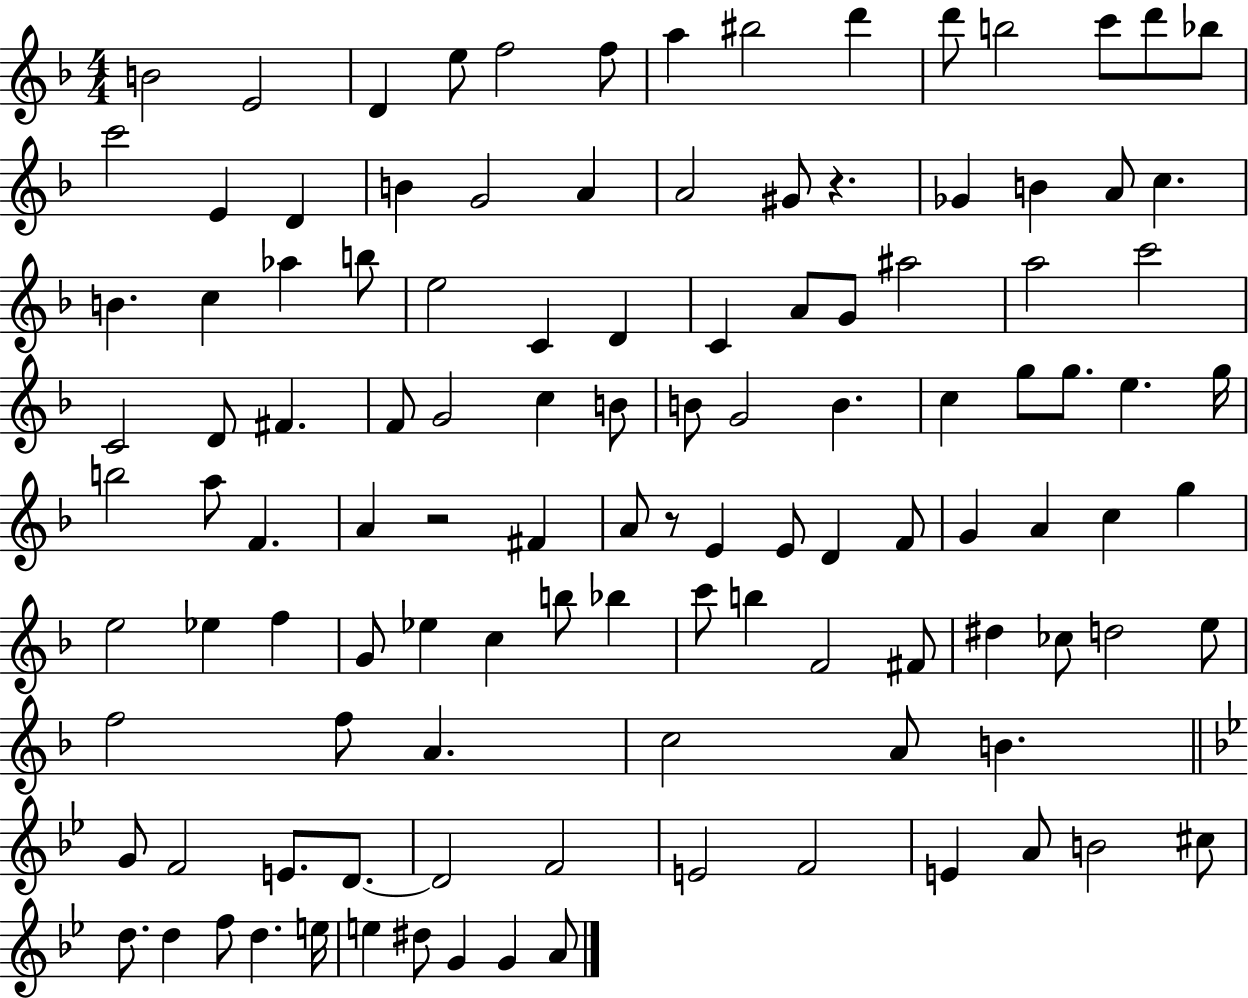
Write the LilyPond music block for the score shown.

{
  \clef treble
  \numericTimeSignature
  \time 4/4
  \key f \major
  b'2 e'2 | d'4 e''8 f''2 f''8 | a''4 bis''2 d'''4 | d'''8 b''2 c'''8 d'''8 bes''8 | \break c'''2 e'4 d'4 | b'4 g'2 a'4 | a'2 gis'8 r4. | ges'4 b'4 a'8 c''4. | \break b'4. c''4 aes''4 b''8 | e''2 c'4 d'4 | c'4 a'8 g'8 ais''2 | a''2 c'''2 | \break c'2 d'8 fis'4. | f'8 g'2 c''4 b'8 | b'8 g'2 b'4. | c''4 g''8 g''8. e''4. g''16 | \break b''2 a''8 f'4. | a'4 r2 fis'4 | a'8 r8 e'4 e'8 d'4 f'8 | g'4 a'4 c''4 g''4 | \break e''2 ees''4 f''4 | g'8 ees''4 c''4 b''8 bes''4 | c'''8 b''4 f'2 fis'8 | dis''4 ces''8 d''2 e''8 | \break f''2 f''8 a'4. | c''2 a'8 b'4. | \bar "||" \break \key g \minor g'8 f'2 e'8. d'8.~ | d'2 f'2 | e'2 f'2 | e'4 a'8 b'2 cis''8 | \break d''8. d''4 f''8 d''4. e''16 | e''4 dis''8 g'4 g'4 a'8 | \bar "|."
}